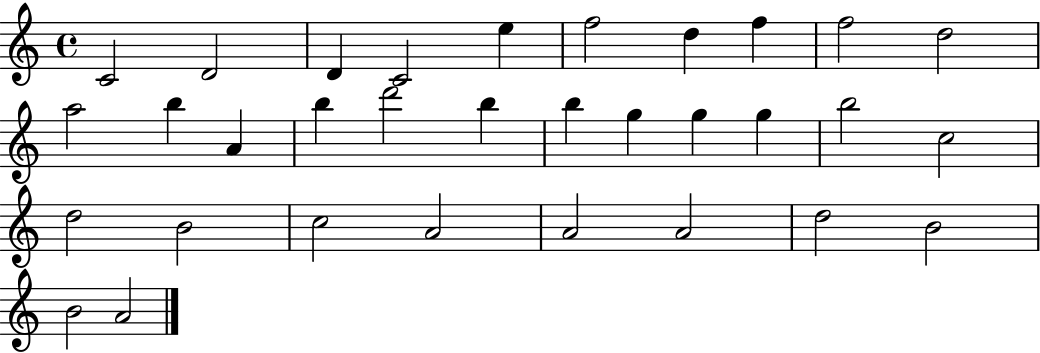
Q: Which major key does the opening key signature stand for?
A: C major